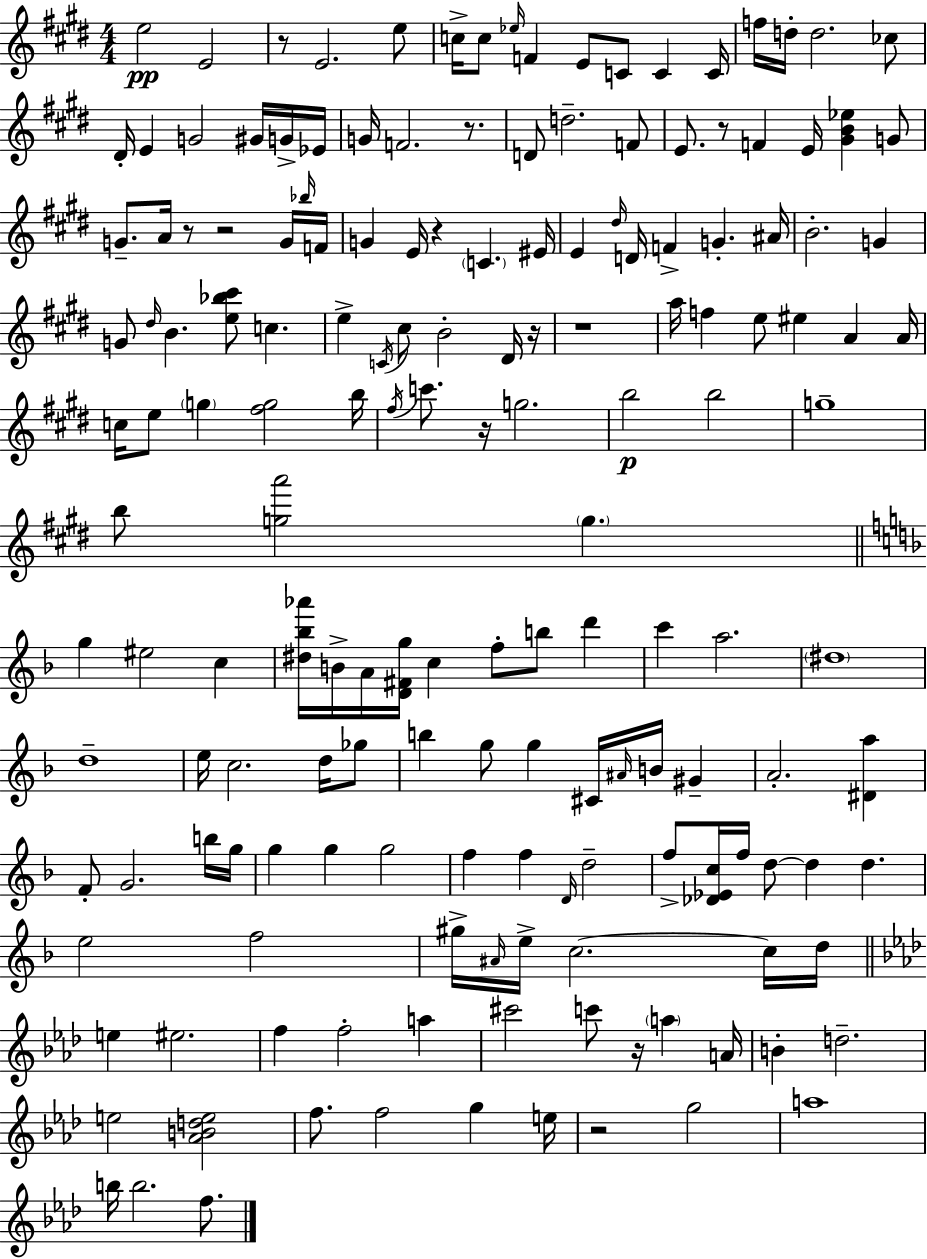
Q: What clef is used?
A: treble